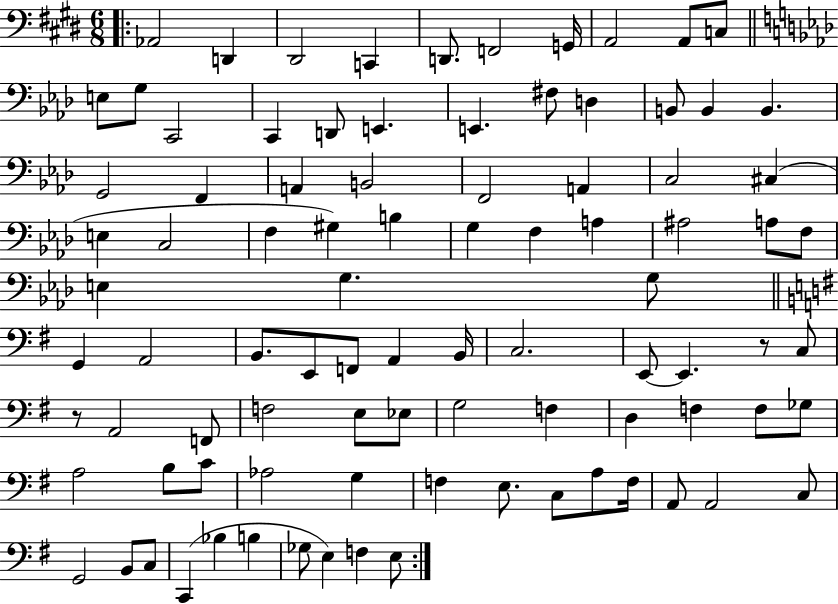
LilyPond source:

{
  \clef bass
  \numericTimeSignature
  \time 6/8
  \key e \major
  \repeat volta 2 { \bar ".|:" aes,2 d,4 | dis,2 c,4 | d,8. f,2 g,16 | a,2 a,8 c8 | \break \bar "||" \break \key aes \major e8 g8 c,2 | c,4 d,8 e,4. | e,4. fis8 d4 | b,8 b,4 b,4. | \break g,2 f,4 | a,4 b,2 | f,2 a,4 | c2 cis4( | \break e4 c2 | f4 gis4) b4 | g4 f4 a4 | ais2 a8 f8 | \break e4 g4. g8 | \bar "||" \break \key g \major g,4 a,2 | b,8. e,8 f,8 a,4 b,16 | c2. | e,8~ e,4. r8 c8 | \break r8 a,2 f,8 | f2 e8 ees8 | g2 f4 | d4 f4 f8 ges8 | \break a2 b8 c'8 | aes2 g4 | f4 e8. c8 a8 f16 | a,8 a,2 c8 | \break g,2 b,8 c8 | c,4( bes4 b4 | ges8 e4) f4 e8 | }
}